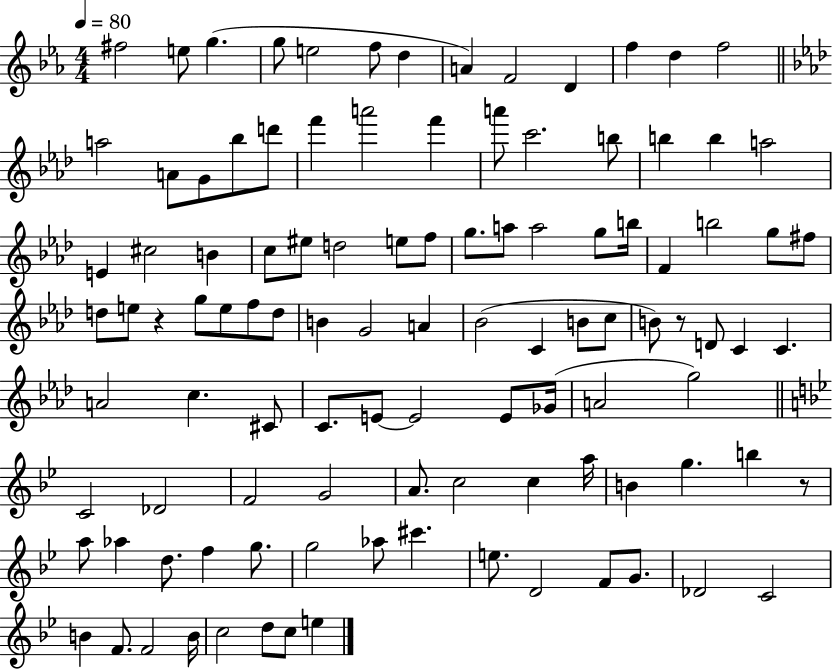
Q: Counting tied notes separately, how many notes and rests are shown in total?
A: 107